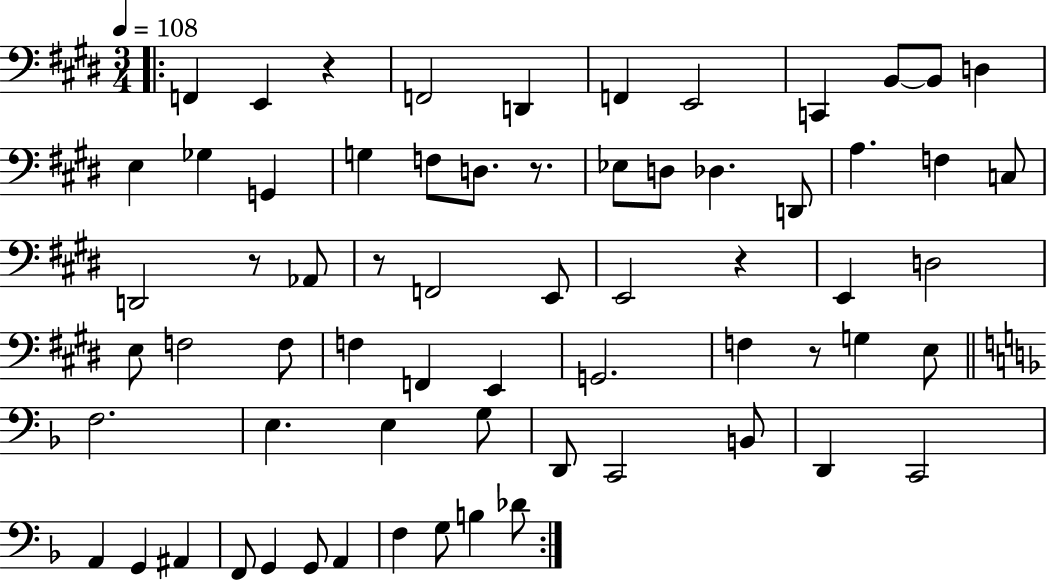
{
  \clef bass
  \numericTimeSignature
  \time 3/4
  \key e \major
  \tempo 4 = 108
  \repeat volta 2 { \bar ".|:" f,4 e,4 r4 | f,2 d,4 | f,4 e,2 | c,4 b,8~ b,8 d4 | \break e4 ges4 g,4 | g4 f8 d8. r8. | ees8 d8 des4. d,8 | a4. f4 c8 | \break d,2 r8 aes,8 | r8 f,2 e,8 | e,2 r4 | e,4 d2 | \break e8 f2 f8 | f4 f,4 e,4 | g,2. | f4 r8 g4 e8 | \break \bar "||" \break \key d \minor f2. | e4. e4 g8 | d,8 c,2 b,8 | d,4 c,2 | \break a,4 g,4 ais,4 | f,8 g,4 g,8 a,4 | f4 g8 b4 des'8 | }
}